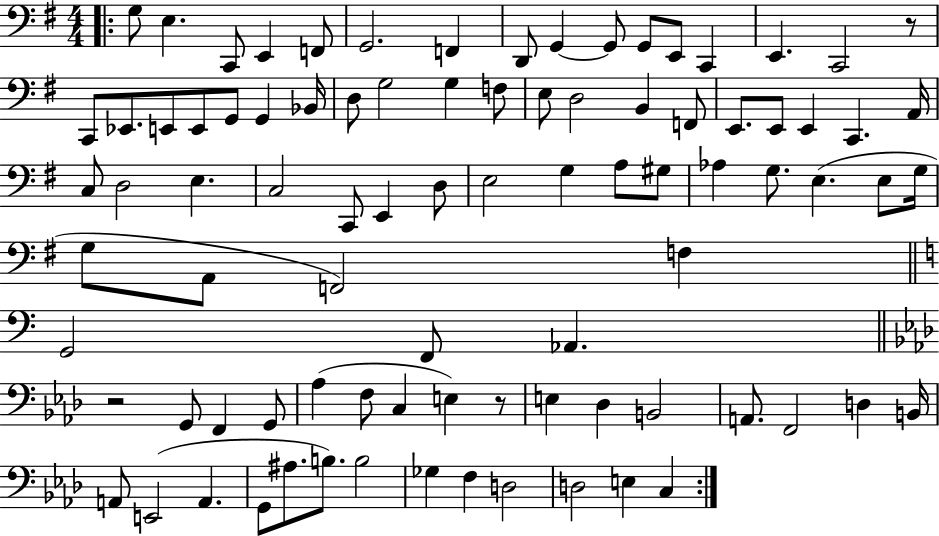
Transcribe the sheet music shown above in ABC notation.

X:1
T:
M:4/4
L:1/8
K:G clef=bass
|: G, E,3 C,, E,,2 =F,, | G,,6 =F,,2 | D,, G,,2- G,, G,, E,, C,,2 | E,,3 C,,4 z |
C,, _E,,3/2 =E,, =E,, G,, G,,2 _B,,/2 | D, G,4 G,2 =F, | E, D,4 B,,2 =F,, | E,,3/2 E,, E,,2 C,,3 A,,/2 |
C, D,4 E,3 | C,4 C,, E,,2 D, | E,4 G,2 A, ^G, | _A,2 G,3/2 (E,3 E, G,/2 |
G, A,, =F,,4) =F,2 ||
K:C clef=bass
G,,4 F,, _A,,3 ||
K:Ab clef=bass
z4 G,, F,,2 G,, | (A,2 F, C,2 =E,2) z | =E,2 D,2 =B,,4 | =A,,3/2 F,,4 =D,2 =B,,/2 |
=A,, (=E,,4 =A,,3 | G,, ^A,3/2 =B,3/2) =B,4 | _G,2 F,2 =D,4 | =D,4 =E,2 C,2 :|